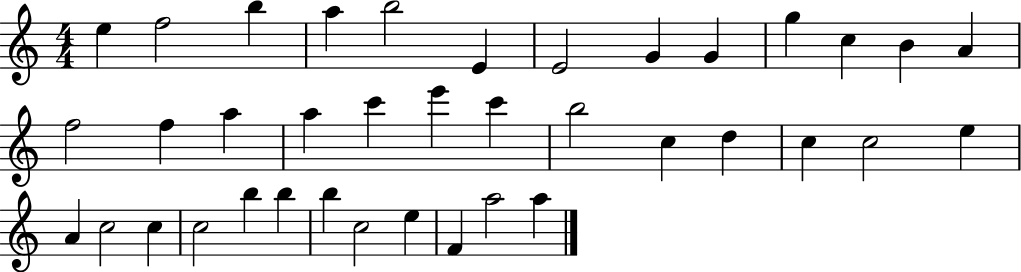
E5/q F5/h B5/q A5/q B5/h E4/q E4/h G4/q G4/q G5/q C5/q B4/q A4/q F5/h F5/q A5/q A5/q C6/q E6/q C6/q B5/h C5/q D5/q C5/q C5/h E5/q A4/q C5/h C5/q C5/h B5/q B5/q B5/q C5/h E5/q F4/q A5/h A5/q